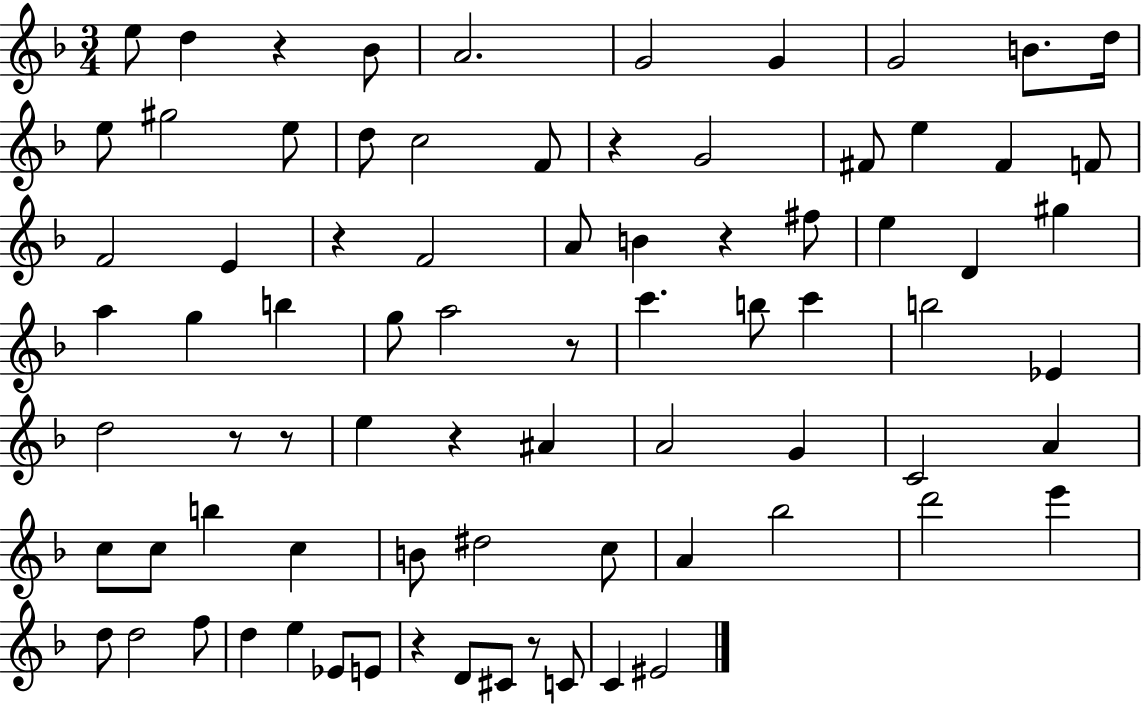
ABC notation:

X:1
T:
M:3/4
L:1/8
K:F
e d2 z2 B | A6 | G4 G2 | G4 =B3/2 d/2 |
e ^g4 e | d c4 F | z2 G4 | ^F e2 ^F2 =F |
F4 E2 | z2 F4 | A =B2 z2 ^f | e2 D2 ^g2 |
a2 g2 =b2 | g a4 z | c'3 =b c'2 | =b4 _E2 |
d4 z z | e2 z2 ^A2 | A4 G2 | C4 A2 |
c c =b2 c2 | =B ^d4 c | A2 b4 | d'4 e'2 |
d d4 f | d2 e2 _E =E | z2 D ^C z =C | C2 ^E4 |]